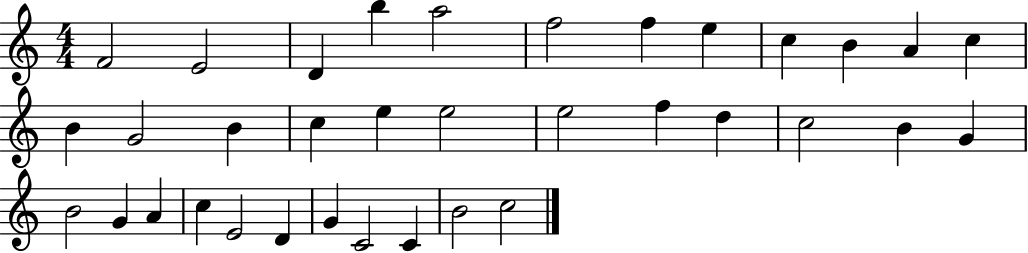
F4/h E4/h D4/q B5/q A5/h F5/h F5/q E5/q C5/q B4/q A4/q C5/q B4/q G4/h B4/q C5/q E5/q E5/h E5/h F5/q D5/q C5/h B4/q G4/q B4/h G4/q A4/q C5/q E4/h D4/q G4/q C4/h C4/q B4/h C5/h